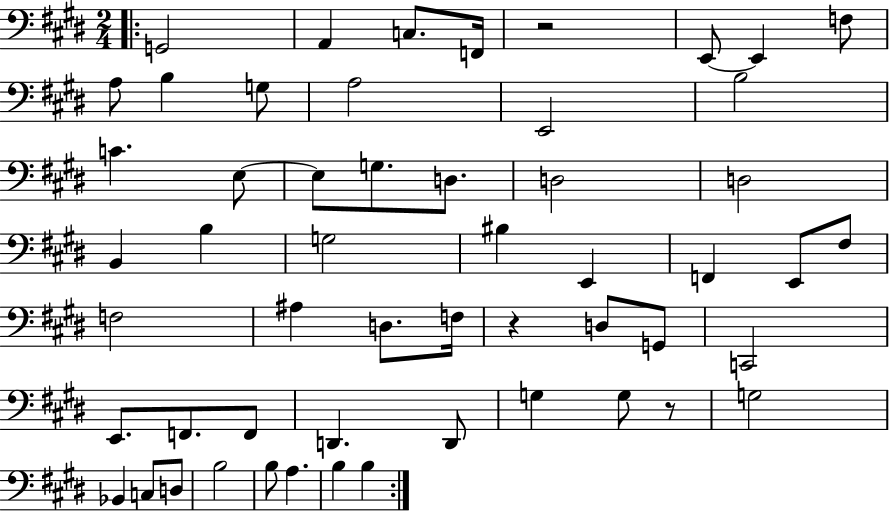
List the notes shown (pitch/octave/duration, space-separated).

G2/h A2/q C3/e. F2/s R/h E2/e E2/q F3/e A3/e B3/q G3/e A3/h E2/h B3/h C4/q. E3/e E3/e G3/e. D3/e. D3/h D3/h B2/q B3/q G3/h B#3/q E2/q F2/q E2/e F#3/e F3/h A#3/q D3/e. F3/s R/q D3/e G2/e C2/h E2/e. F2/e. F2/e D2/q. D2/e G3/q G3/e R/e G3/h Bb2/q C3/e D3/e B3/h B3/e A3/q. B3/q B3/q